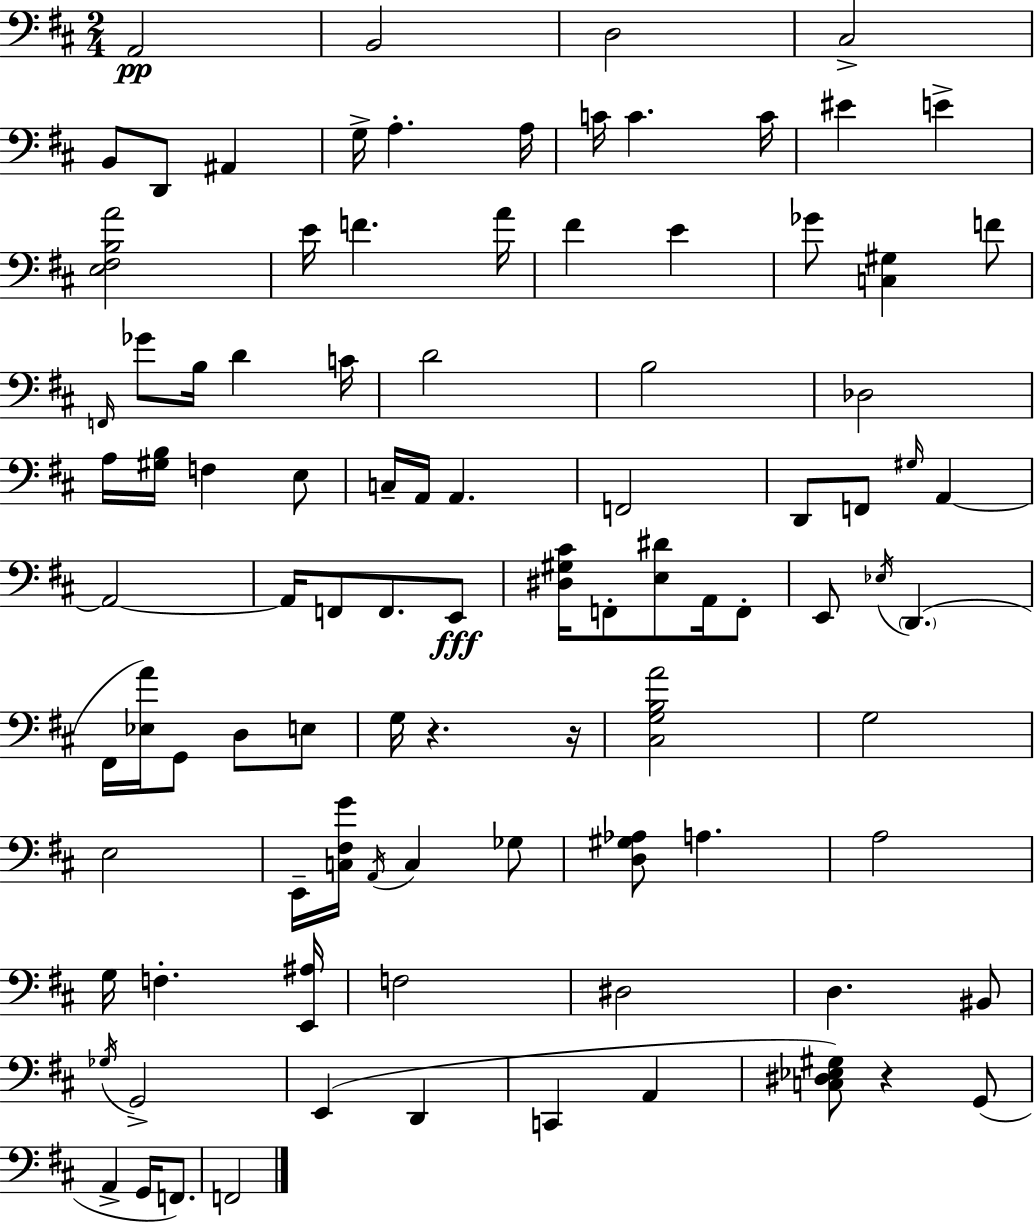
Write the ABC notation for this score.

X:1
T:
M:2/4
L:1/8
K:D clef=bass
!pp!A,,4 | B,,4 | D,4 | !accent!C,4 |
B,, D,, ^A,,2 | !accent!G,/2 .A,3 A,/2 | =C/2 =C3 =C/2 | ^E2 !accent!=E2 |
[E,F,B,A]4 | E/2 =F3 A/2 | F2 E2 | _G [=C,^G,]2 =F |
{=F,,/2} _G B,/2 D2 =C/2 | D4 | B,4 | _D,4 |
A,/2 [^G,B,]/2 =F,2 E, | !tenuto!=C,/2 A,,/2 A,,3 | =F,,4 | D,, =F,, {^G,/2} A,,2- |
A,,4- | A,,/2 =F,, =F,,3/2 !fff!E,, | [^D,^G,C]/2 .=F,, [E,^D] A,,/2 .=F,, | E,, {/_E,/2} (D,,3 |
F,,/2 [_E,A]/2) G,, D, =E, | G,/2 z3 z/2 | [C,G,B,A]4 | G,4 |
E,4 | !tenuto!E,,/2 [=C,F,G]/2 {/A,,/2} =C,2 _G, | [D,^G,_A,] =A,3 | A,4 |
G,/2 .=F,3 [E,,^A,]/2 | =F,4 | ^D,4 | D,3 ^B,, |
{/_G,/2} !accent!=G,,4 | (E,,2 D,,2 | =C,,2 A,,2 | [=C,^D,_E,^G,]) z2 (=G,, |
!accent!A,,2 G,,/2 =F,,3/2) | =F,,4 |]